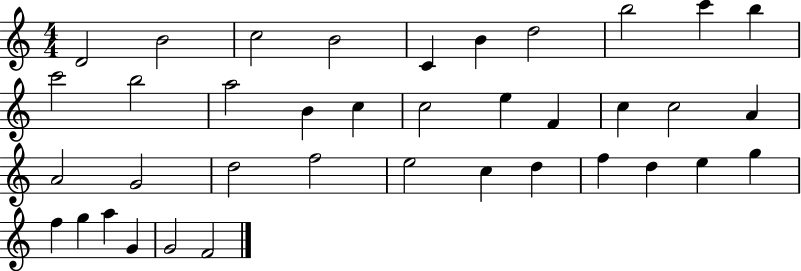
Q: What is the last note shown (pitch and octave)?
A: F4